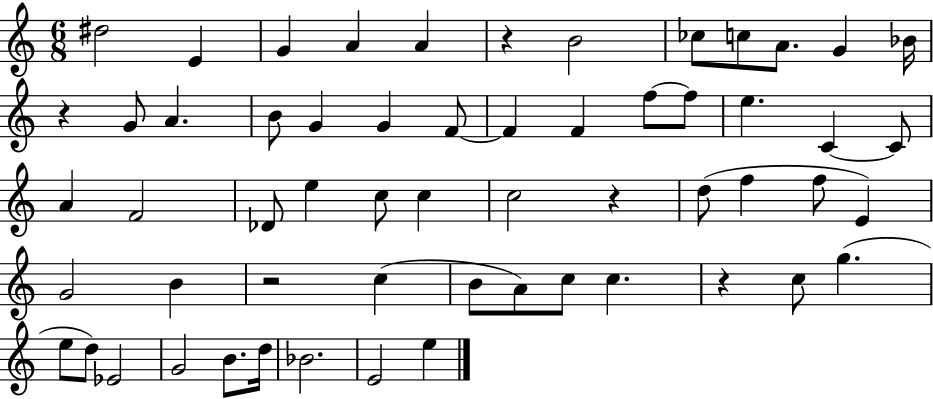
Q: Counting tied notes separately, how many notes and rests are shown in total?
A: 58